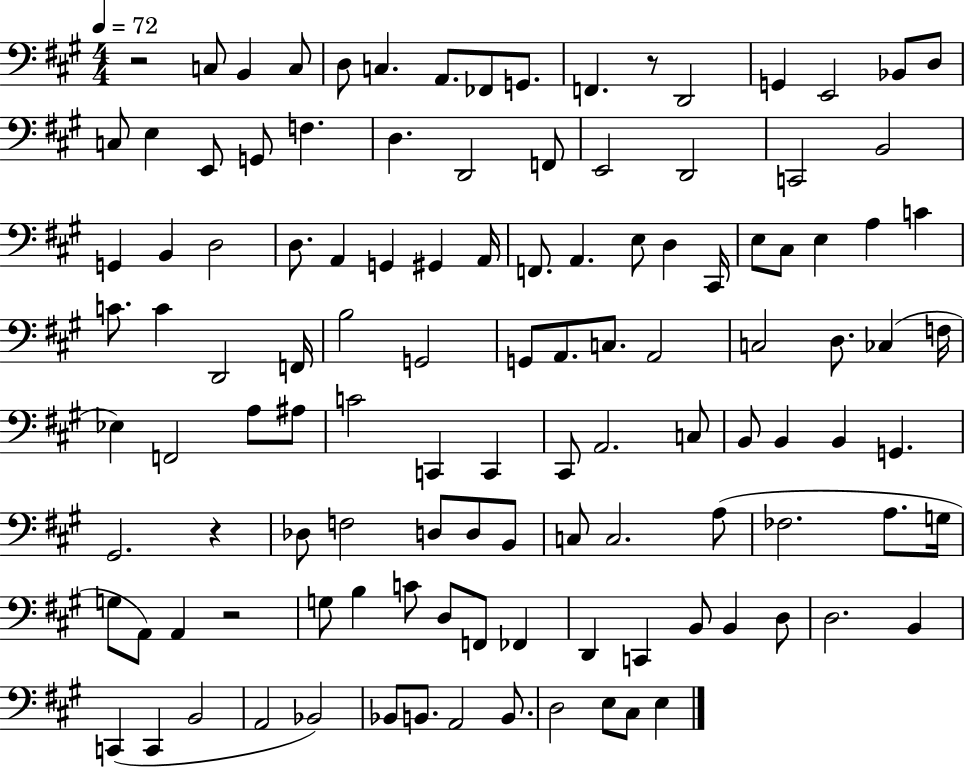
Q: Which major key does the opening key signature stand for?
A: A major